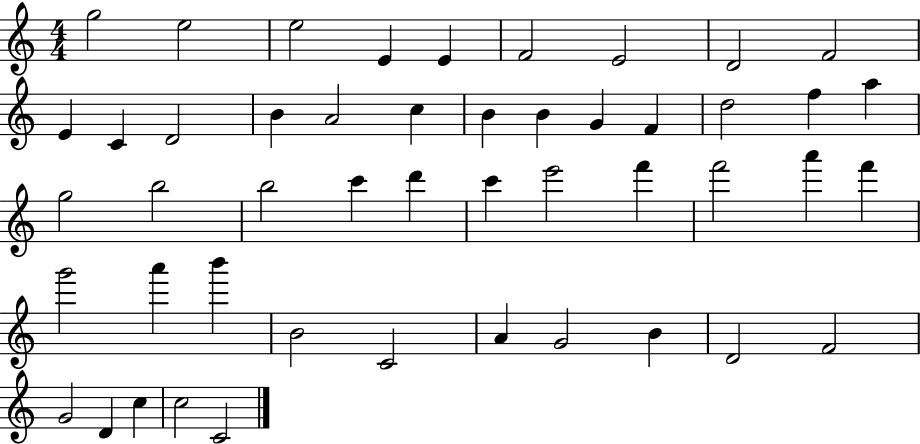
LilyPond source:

{
  \clef treble
  \numericTimeSignature
  \time 4/4
  \key c \major
  g''2 e''2 | e''2 e'4 e'4 | f'2 e'2 | d'2 f'2 | \break e'4 c'4 d'2 | b'4 a'2 c''4 | b'4 b'4 g'4 f'4 | d''2 f''4 a''4 | \break g''2 b''2 | b''2 c'''4 d'''4 | c'''4 e'''2 f'''4 | f'''2 a'''4 f'''4 | \break g'''2 a'''4 b'''4 | b'2 c'2 | a'4 g'2 b'4 | d'2 f'2 | \break g'2 d'4 c''4 | c''2 c'2 | \bar "|."
}